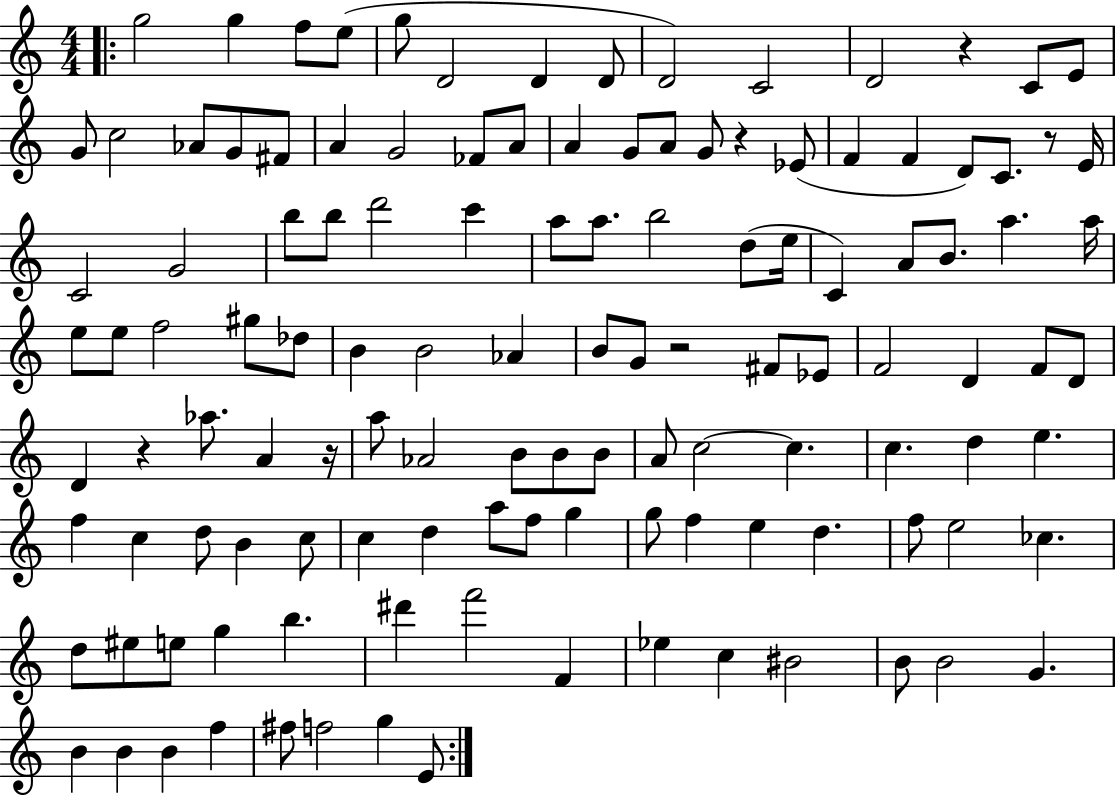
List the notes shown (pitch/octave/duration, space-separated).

G5/h G5/q F5/e E5/e G5/e D4/h D4/q D4/e D4/h C4/h D4/h R/q C4/e E4/e G4/e C5/h Ab4/e G4/e F#4/e A4/q G4/h Fb4/e A4/e A4/q G4/e A4/e G4/e R/q Eb4/e F4/q F4/q D4/e C4/e. R/e E4/s C4/h G4/h B5/e B5/e D6/h C6/q A5/e A5/e. B5/h D5/e E5/s C4/q A4/e B4/e. A5/q. A5/s E5/e E5/e F5/h G#5/e Db5/e B4/q B4/h Ab4/q B4/e G4/e R/h F#4/e Eb4/e F4/h D4/q F4/e D4/e D4/q R/q Ab5/e. A4/q R/s A5/e Ab4/h B4/e B4/e B4/e A4/e C5/h C5/q. C5/q. D5/q E5/q. F5/q C5/q D5/e B4/q C5/e C5/q D5/q A5/e F5/e G5/q G5/e F5/q E5/q D5/q. F5/e E5/h Cb5/q. D5/e E#5/e E5/e G5/q B5/q. D#6/q F6/h F4/q Eb5/q C5/q B#4/h B4/e B4/h G4/q. B4/q B4/q B4/q F5/q F#5/e F5/h G5/q E4/e